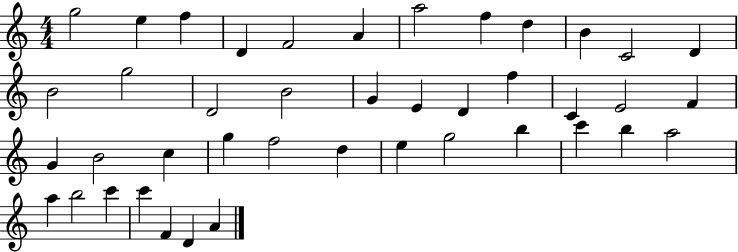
G5/h E5/q F5/q D4/q F4/h A4/q A5/h F5/q D5/q B4/q C4/h D4/q B4/h G5/h D4/h B4/h G4/q E4/q D4/q F5/q C4/q E4/h F4/q G4/q B4/h C5/q G5/q F5/h D5/q E5/q G5/h B5/q C6/q B5/q A5/h A5/q B5/h C6/q C6/q F4/q D4/q A4/q